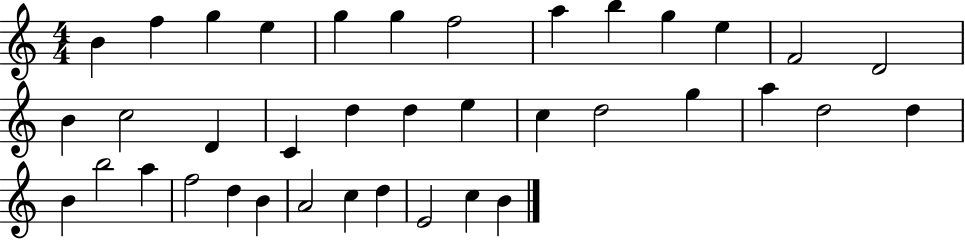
{
  \clef treble
  \numericTimeSignature
  \time 4/4
  \key c \major
  b'4 f''4 g''4 e''4 | g''4 g''4 f''2 | a''4 b''4 g''4 e''4 | f'2 d'2 | \break b'4 c''2 d'4 | c'4 d''4 d''4 e''4 | c''4 d''2 g''4 | a''4 d''2 d''4 | \break b'4 b''2 a''4 | f''2 d''4 b'4 | a'2 c''4 d''4 | e'2 c''4 b'4 | \break \bar "|."
}